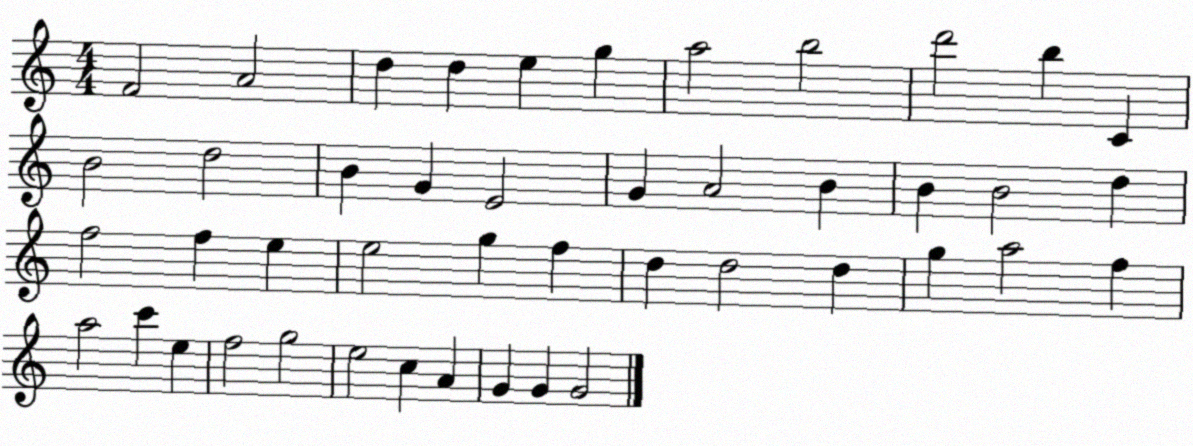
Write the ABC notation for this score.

X:1
T:
M:4/4
L:1/8
K:C
F4 A4 | d2 d2 e2 g2 | a4 b4 | d'4 b2 C2 |
B4 d4 | B2 G2 E4 | G2 A4 B2 | B2 B4 d2 |
f4 f2 e2 | e4 g2 f2 | d2 d4 d2 | g2 a4 f2 |
a4 c'2 e2 | f4 g4 | e4 c2 A2 | G2 G2 G4 |]